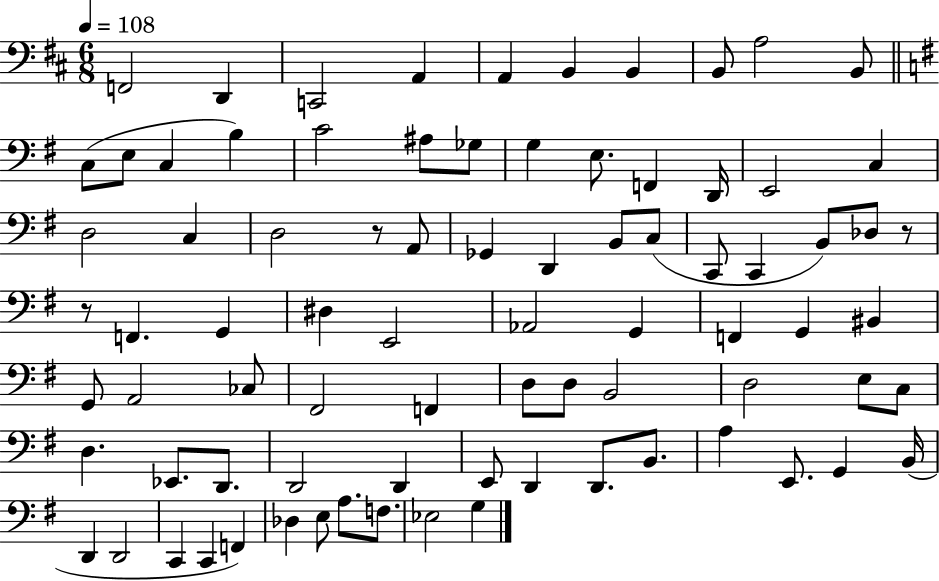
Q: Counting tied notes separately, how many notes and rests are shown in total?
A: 82